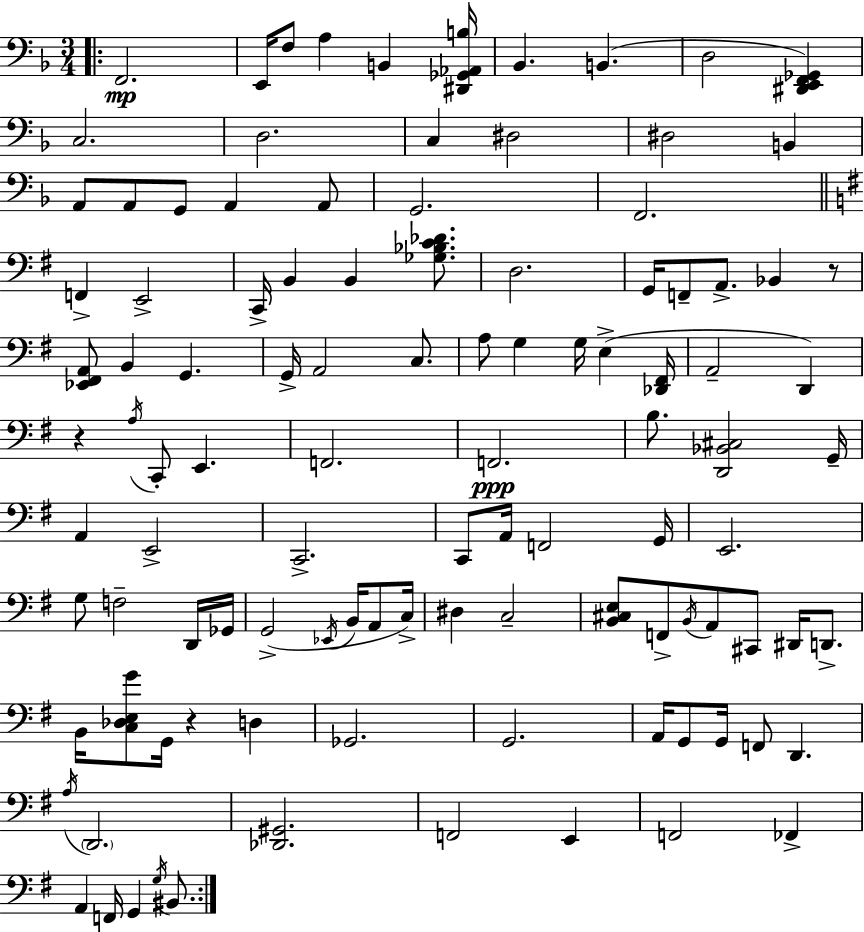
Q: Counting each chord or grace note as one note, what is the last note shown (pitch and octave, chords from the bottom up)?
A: B#2